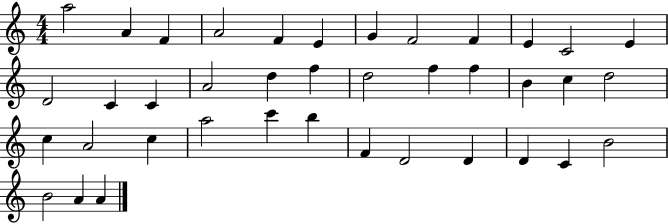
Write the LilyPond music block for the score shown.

{
  \clef treble
  \numericTimeSignature
  \time 4/4
  \key c \major
  a''2 a'4 f'4 | a'2 f'4 e'4 | g'4 f'2 f'4 | e'4 c'2 e'4 | \break d'2 c'4 c'4 | a'2 d''4 f''4 | d''2 f''4 f''4 | b'4 c''4 d''2 | \break c''4 a'2 c''4 | a''2 c'''4 b''4 | f'4 d'2 d'4 | d'4 c'4 b'2 | \break b'2 a'4 a'4 | \bar "|."
}